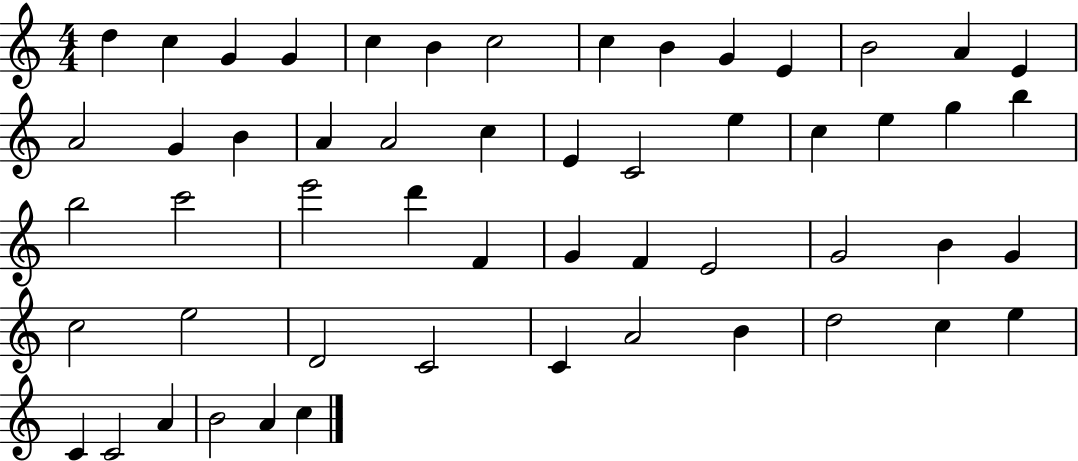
X:1
T:
M:4/4
L:1/8
K:C
d2 c2 G2 G2 | c2 B2 c4 | c2 B2 G2 E2 | B4 A2 E2 |
A4 G2 B2 | A2 A4 c2 | E2 C4 e2 | c2 e2 g2 b2 |
b4 c'4 | e'4 d'2 F2 | G2 F2 E4 | G4 B2 G2 |
c4 e4 | D4 C4 | C2 A4 B2 | d4 c2 e2 |
C2 C4 A2 | B4 A2 c2 |]